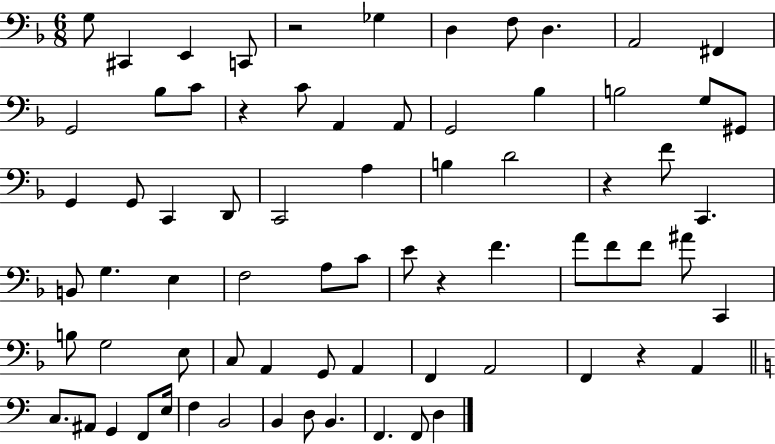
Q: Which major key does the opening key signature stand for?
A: F major